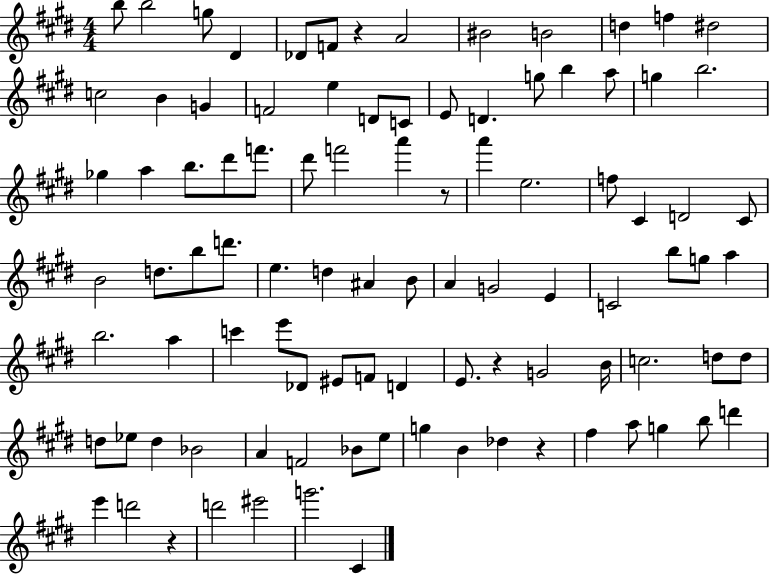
B5/e B5/h G5/e D#4/q Db4/e F4/e R/q A4/h B#4/h B4/h D5/q F5/q D#5/h C5/h B4/q G4/q F4/h E5/q D4/e C4/e E4/e D4/q. G5/e B5/q A5/e G5/q B5/h. Gb5/q A5/q B5/e. D#6/e F6/e. D#6/e F6/h A6/q R/e A6/q E5/h. F5/e C#4/q D4/h C#4/e B4/h D5/e. B5/e D6/e. E5/q. D5/q A#4/q B4/e A4/q G4/h E4/q C4/h B5/e G5/e A5/q B5/h. A5/q C6/q E6/e Db4/e E#4/e F4/e D4/q E4/e. R/q G4/h B4/s C5/h. D5/e D5/e D5/e Eb5/e D5/q Bb4/h A4/q F4/h Bb4/e E5/e G5/q B4/q Db5/q R/q F#5/q A5/e G5/q B5/e D6/q E6/q D6/h R/q D6/h E#6/h G6/h. C#4/q